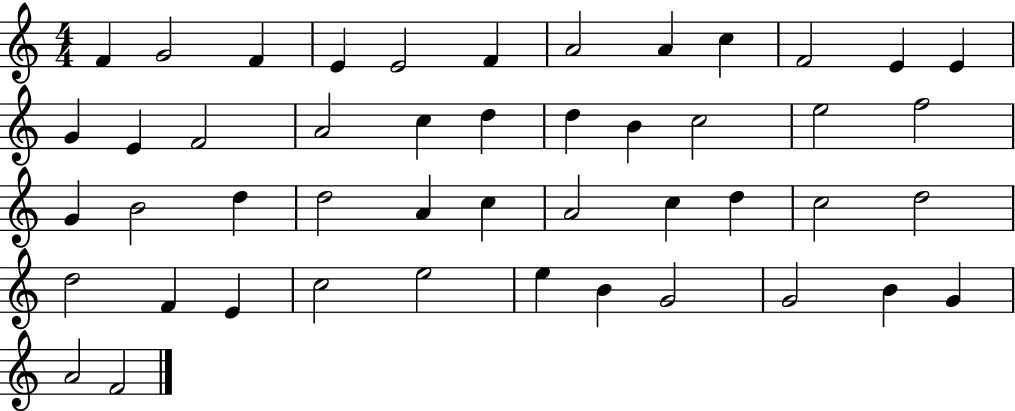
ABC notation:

X:1
T:
M:4/4
L:1/8
K:C
F2 G4 F2 | E2 E4 F2 | A4 A2 c2 | F4 E2 E2 |
G2 E2 F4 | A4 c2 d2 | d2 B2 c4 | e4 f4 |
G2 B4 d2 | d4 A2 c2 | A4 c2 d2 | c4 d4 |
d4 F2 E2 | c4 e4 | e2 B2 G4 | G4 B2 G2 |
A4 F4 |]